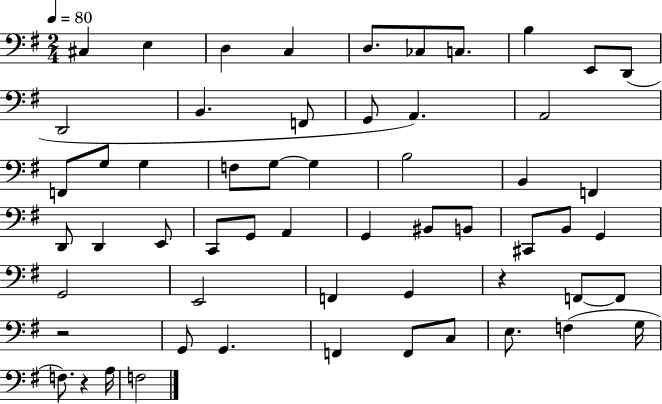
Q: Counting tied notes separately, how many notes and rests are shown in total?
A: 57